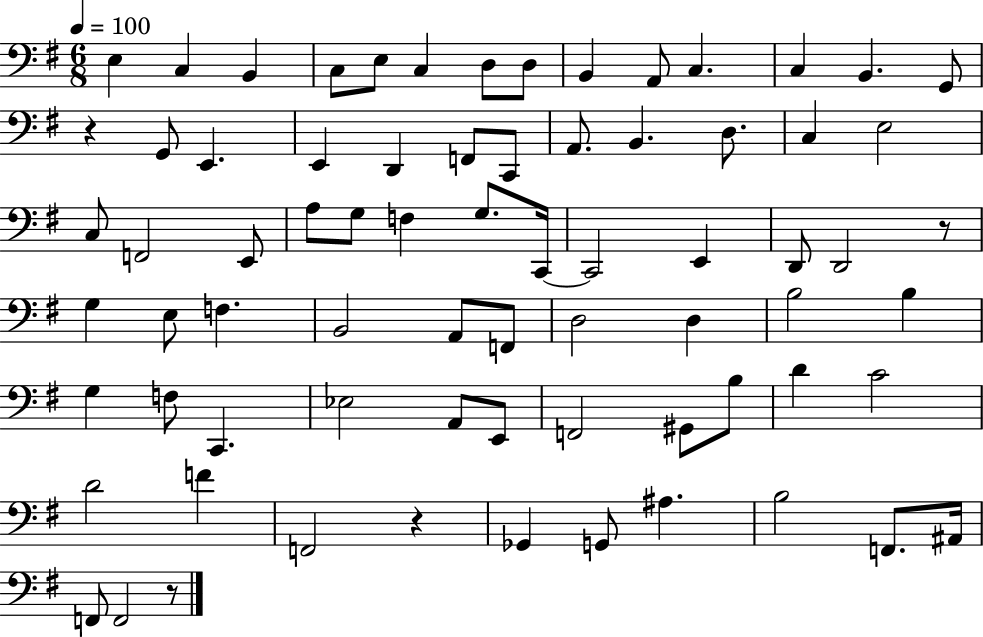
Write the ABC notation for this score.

X:1
T:
M:6/8
L:1/8
Q:1/4=100
K:G clef=bass
E,2 C,2 B,,2 | C, E, C,2 D, D, | B,,2 A,, C,3 | C,2 B,,3 G,, |
z2 G,, E,,3 | E,,2 D,,2 =F,, C,, | A,,3/2 B,,3 D,3/2 | C,2 E,4 |
C, =F,,4 E,, | A, G, =F,2 G,3/2 C,,/2- | C,,4 E,,2 | D,, D,,4 z |
G,2 E, =F,3 | B,,4 A,, =F,, | D,4 D,2 | B,4 B,2 |
G,2 =F, C,,3 | _E,4 A,, =E,, | =F,,4 ^G,, B, | D2 C4 |
D4 =F2 | =F,,4 z2 | _G,,2 =G,, ^A,3 | B,4 =F,,3/2 ^A,,/2 |
=F,, =F,,4 z |]